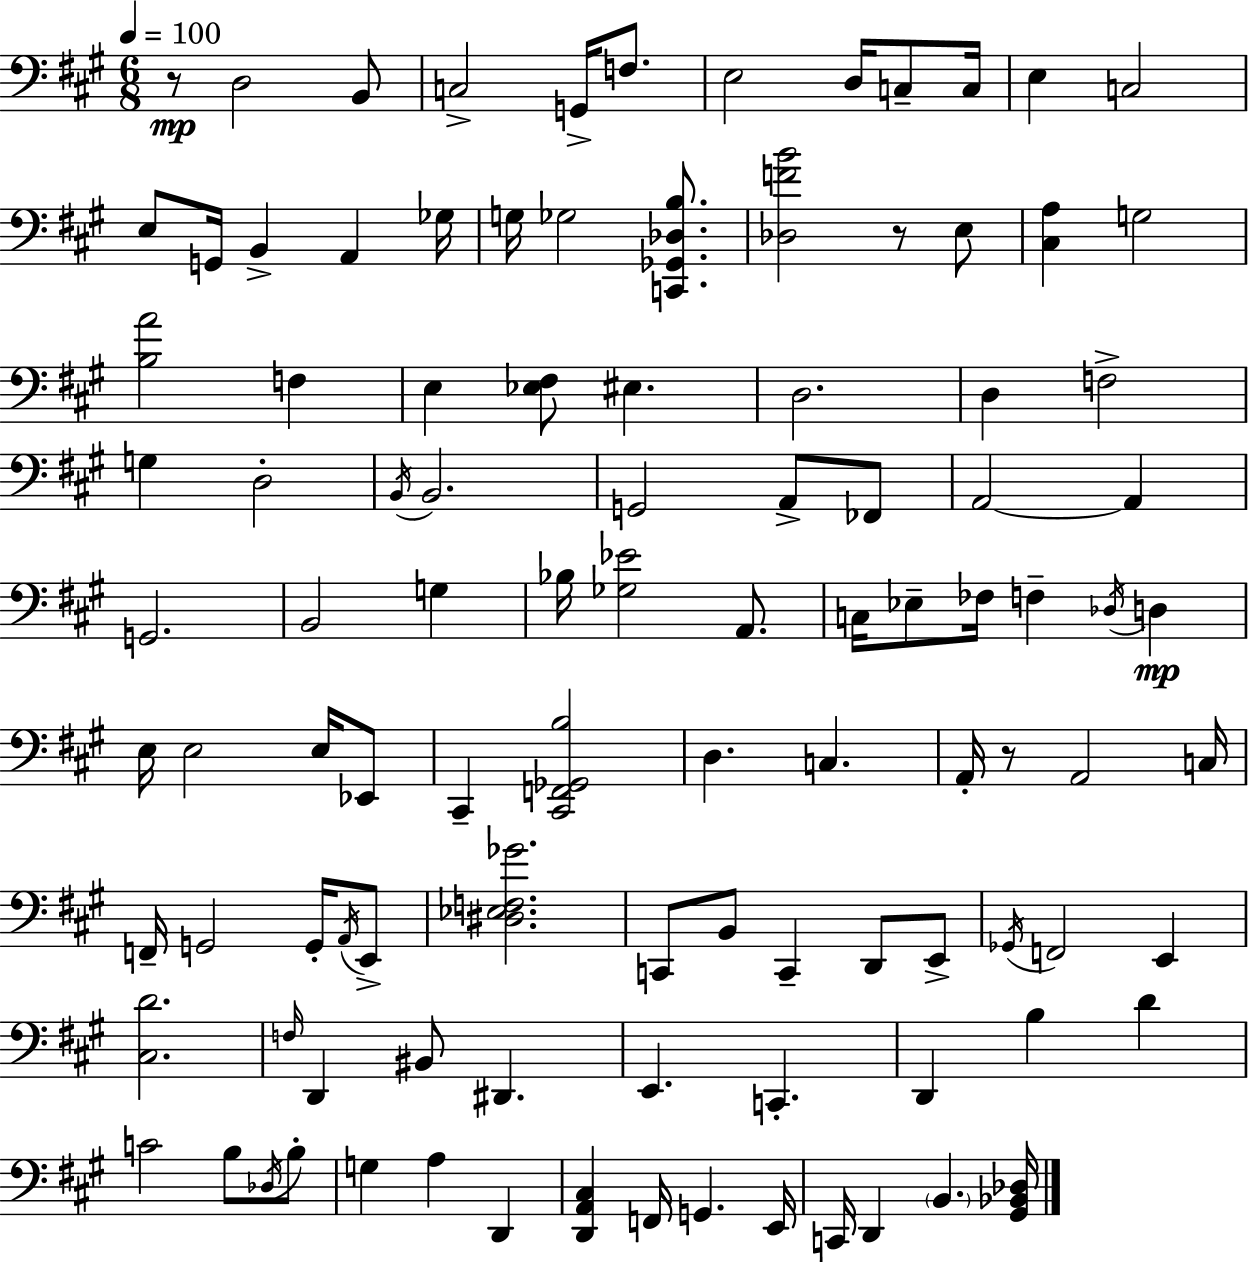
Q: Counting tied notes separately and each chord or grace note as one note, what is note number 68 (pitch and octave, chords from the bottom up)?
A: E2